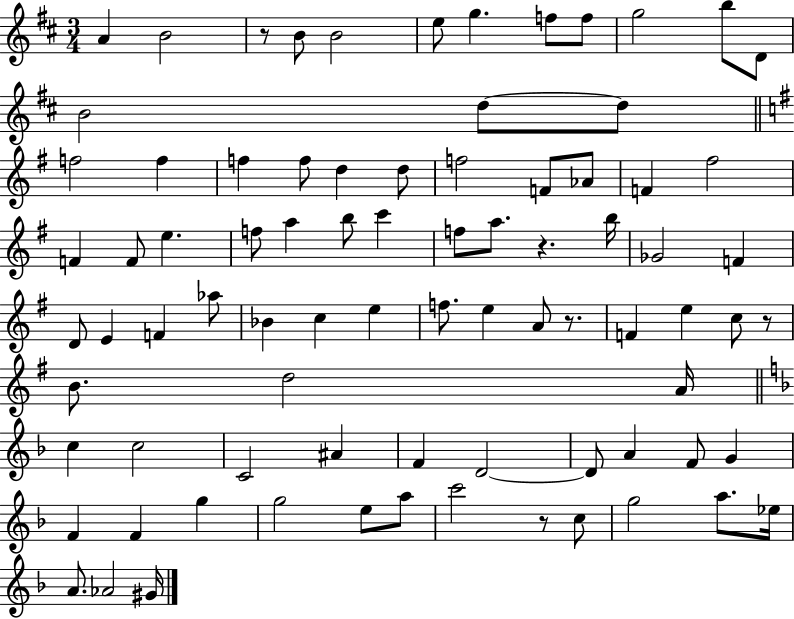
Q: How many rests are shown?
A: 5